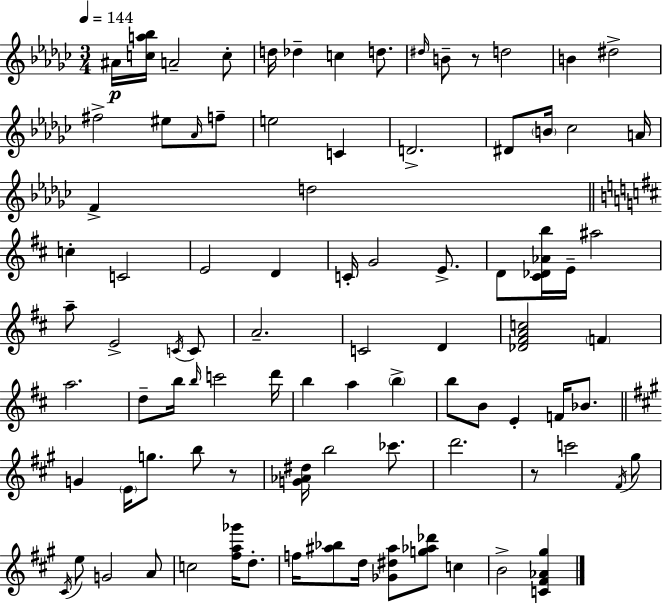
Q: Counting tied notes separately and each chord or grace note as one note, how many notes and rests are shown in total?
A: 89